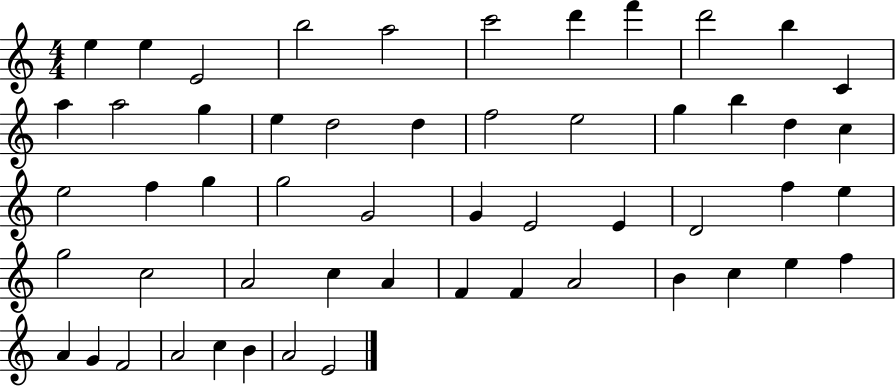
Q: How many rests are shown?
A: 0